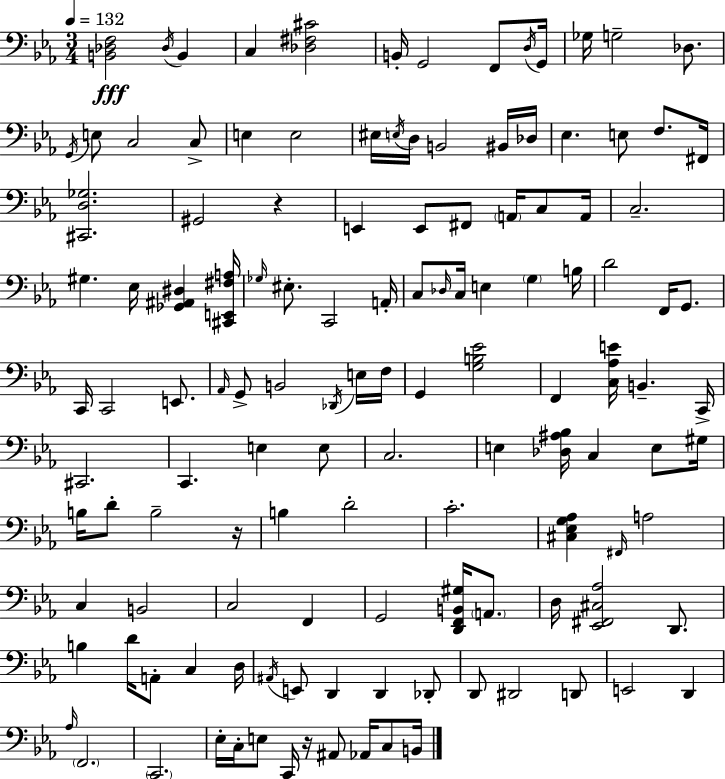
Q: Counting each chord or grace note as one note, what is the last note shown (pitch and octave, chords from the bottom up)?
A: B2